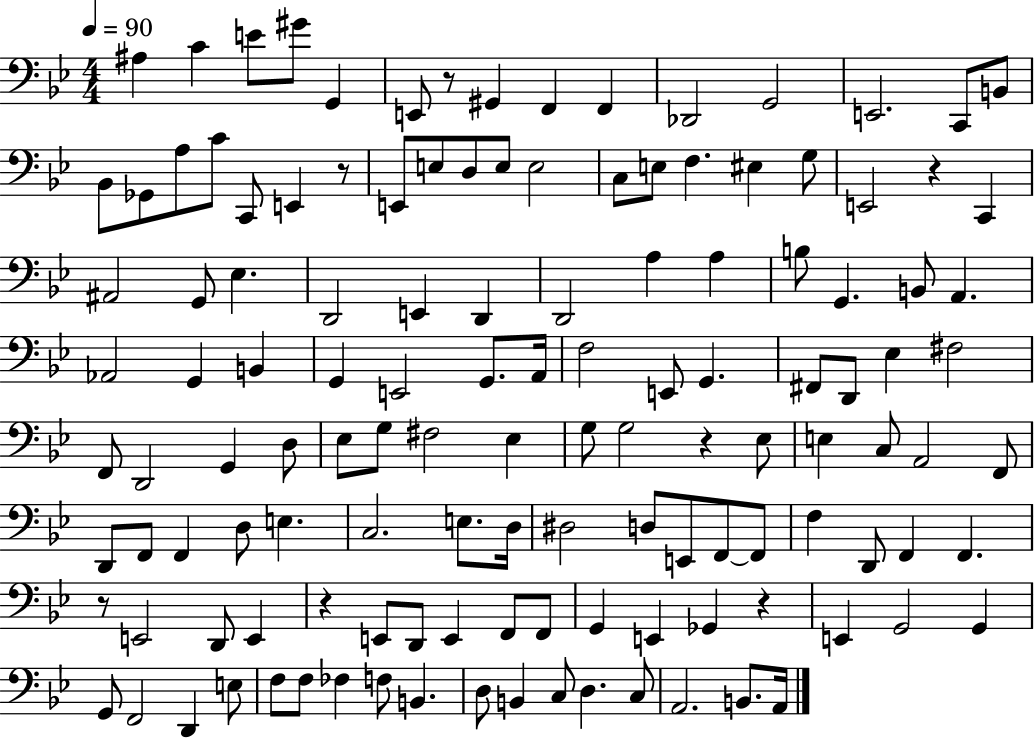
{
  \clef bass
  \numericTimeSignature
  \time 4/4
  \key bes \major
  \tempo 4 = 90
  ais4 c'4 e'8 gis'8 g,4 | e,8 r8 gis,4 f,4 f,4 | des,2 g,2 | e,2. c,8 b,8 | \break bes,8 ges,8 a8 c'8 c,8 e,4 r8 | e,8 e8 d8 e8 e2 | c8 e8 f4. eis4 g8 | e,2 r4 c,4 | \break ais,2 g,8 ees4. | d,2 e,4 d,4 | d,2 a4 a4 | b8 g,4. b,8 a,4. | \break aes,2 g,4 b,4 | g,4 e,2 g,8. a,16 | f2 e,8 g,4. | fis,8 d,8 ees4 fis2 | \break f,8 d,2 g,4 d8 | ees8 g8 fis2 ees4 | g8 g2 r4 ees8 | e4 c8 a,2 f,8 | \break d,8 f,8 f,4 d8 e4. | c2. e8. d16 | dis2 d8 e,8 f,8~ f,8 | f4 d,8 f,4 f,4. | \break r8 e,2 d,8 e,4 | r4 e,8 d,8 e,4 f,8 f,8 | g,4 e,4 ges,4 r4 | e,4 g,2 g,4 | \break g,8 f,2 d,4 e8 | f8 f8 fes4 f8 b,4. | d8 b,4 c8 d4. c8 | a,2. b,8. a,16 | \break \bar "|."
}